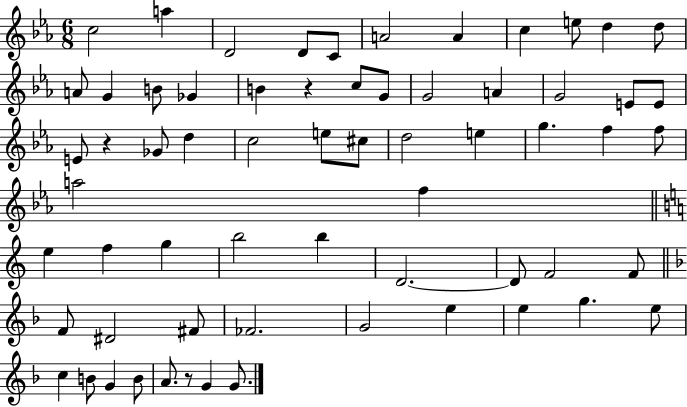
{
  \clef treble
  \numericTimeSignature
  \time 6/8
  \key ees \major
  c''2 a''4 | d'2 d'8 c'8 | a'2 a'4 | c''4 e''8 d''4 d''8 | \break a'8 g'4 b'8 ges'4 | b'4 r4 c''8 g'8 | g'2 a'4 | g'2 e'8 e'8 | \break e'8 r4 ges'8 d''4 | c''2 e''8 cis''8 | d''2 e''4 | g''4. f''4 f''8 | \break a''2 f''4 | \bar "||" \break \key c \major e''4 f''4 g''4 | b''2 b''4 | d'2.~ | d'8 f'2 f'8 | \break \bar "||" \break \key d \minor f'8 dis'2 fis'8 | fes'2. | g'2 e''4 | e''4 g''4. e''8 | \break c''4 b'8 g'4 b'8 | a'8. r8 g'4 g'8. | \bar "|."
}